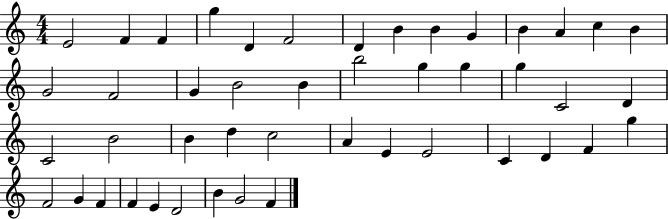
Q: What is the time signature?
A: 4/4